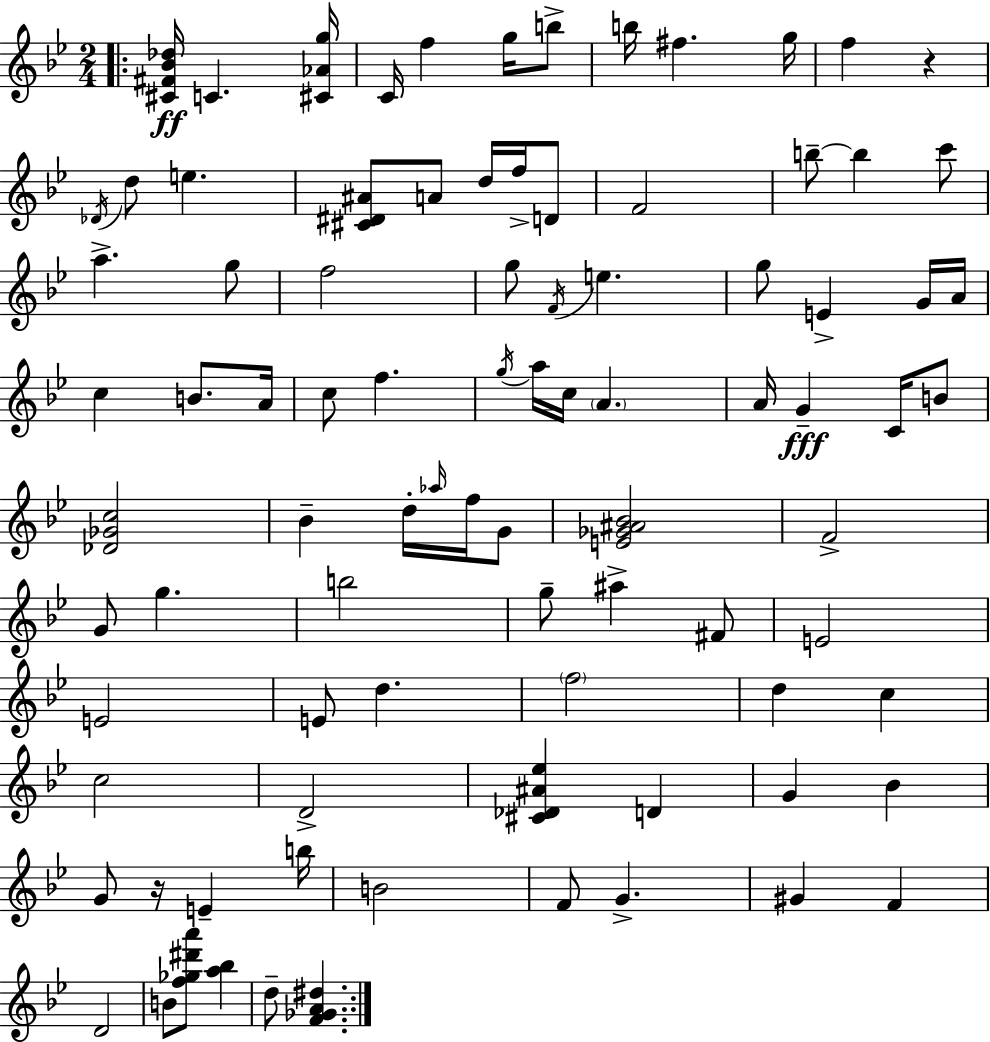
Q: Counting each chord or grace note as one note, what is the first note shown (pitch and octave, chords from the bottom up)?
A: [C#4,F#4,Bb4,Db5]